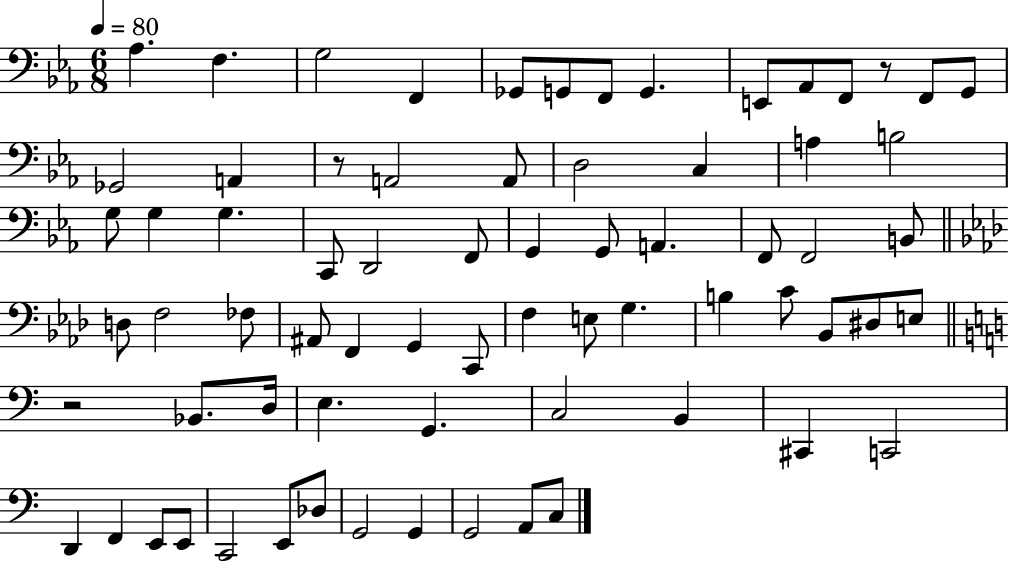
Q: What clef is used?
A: bass